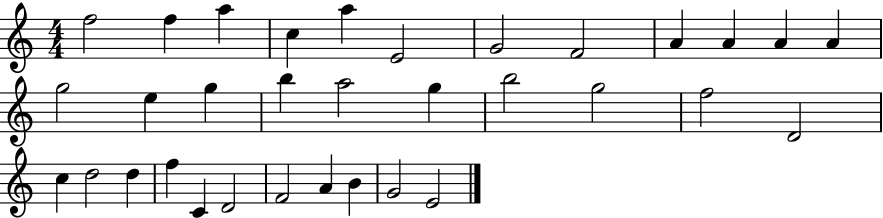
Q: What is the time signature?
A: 4/4